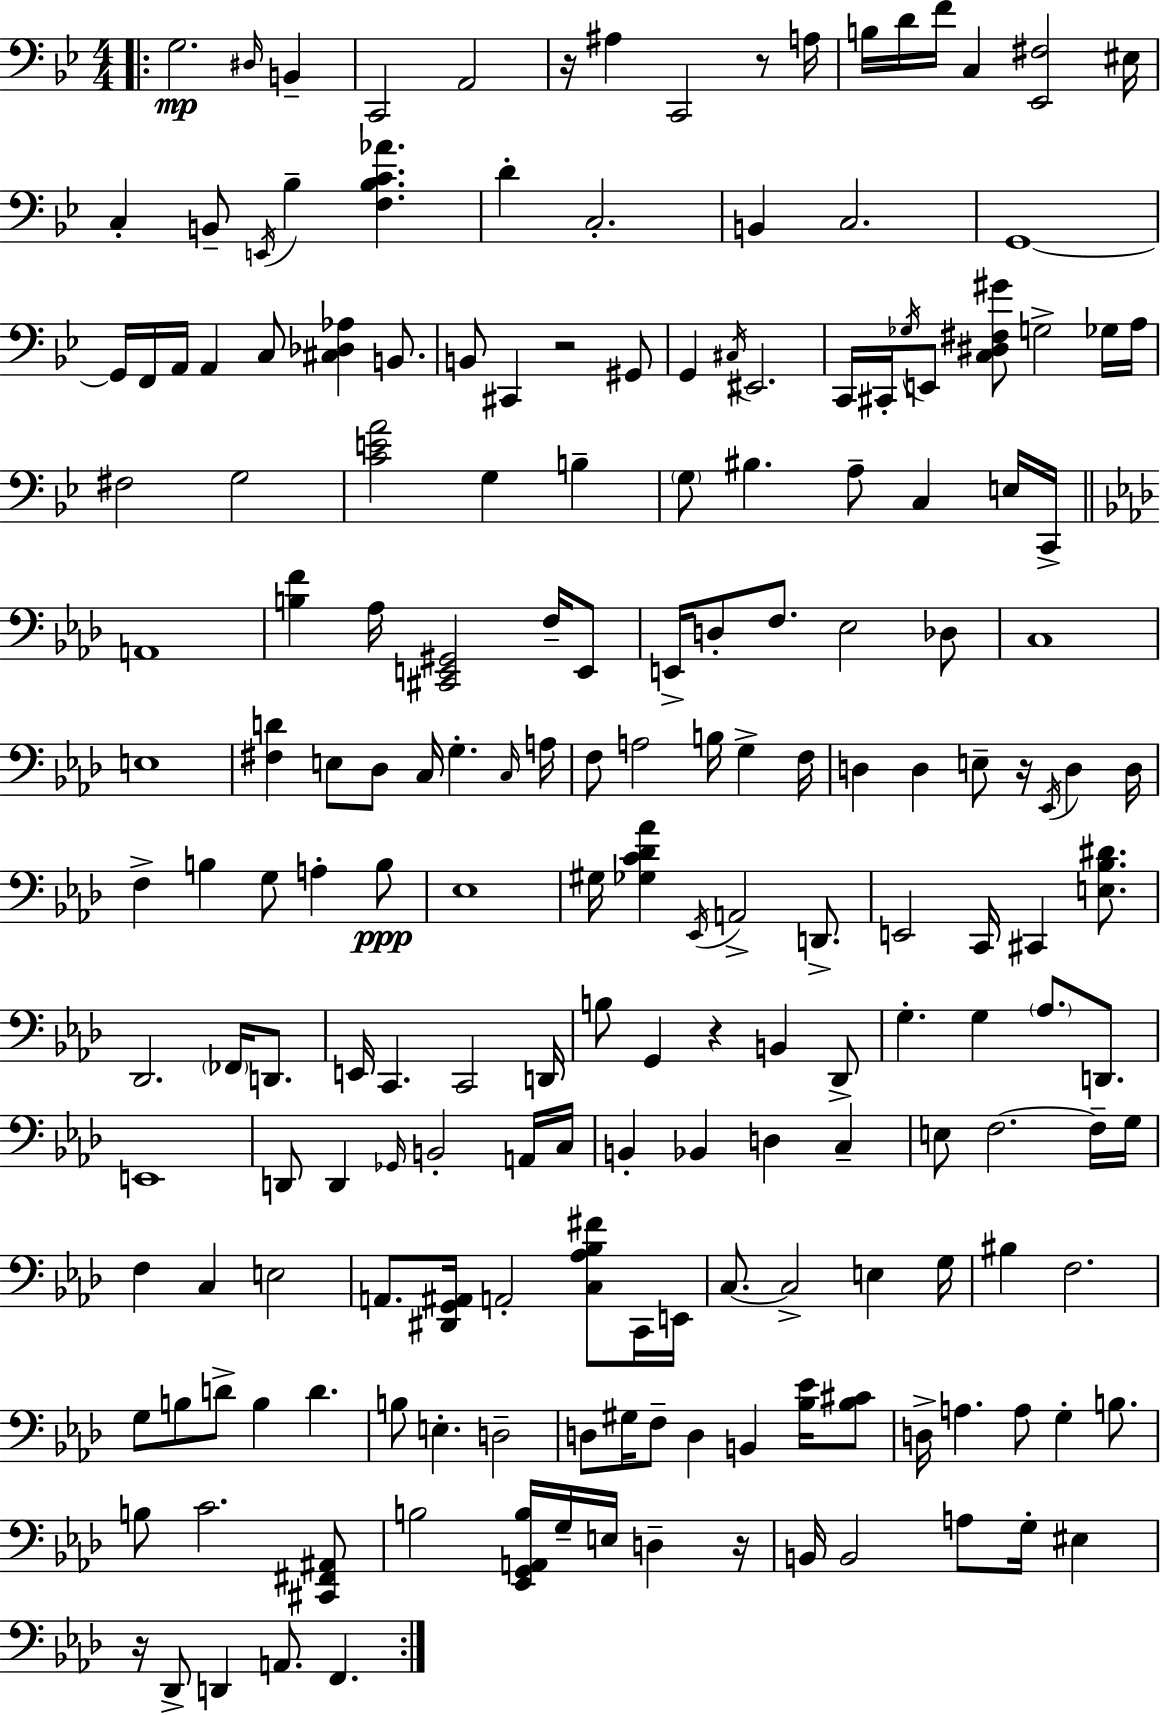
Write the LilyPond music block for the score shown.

{
  \clef bass
  \numericTimeSignature
  \time 4/4
  \key bes \major
  \repeat volta 2 { \bar ".|:" g2.\mp \grace { dis16 } b,4-- | c,2 a,2 | r16 ais4 c,2 r8 a16 | b16 d'16 f'16 c4 <ees, fis>2 eis16 | \break c4-. b,8-- \acciaccatura { e,16 } bes4-- <f bes c' aes'>4. | d'4-. c2.-. | b,4 c2. | g,1~ | \break g,16 f,16 a,16 a,4 c8 <cis des aes>4 b,8. | b,8 cis,4 r2 gis,8 | g,4 \acciaccatura { cis16 } eis,2. | c,16 cis,16-. \acciaccatura { ges16 } e,8 <c dis fis gis'>8 g2-> ges16 a16 | \break fis2 g2 | <c' e' a'>2 g4 b4-- | \parenthesize g8 bis4. a8-- c4 e16 c,16-> | \bar "||" \break \key aes \major a,1 | <b f'>4 aes16 <cis, e, gis,>2 f16-- e,8 | e,16-> d8-. f8. ees2 des8 | c1 | \break e1 | <fis d'>4 e8 des8 c16 g4.-. \grace { c16 } a16 | f8 a2 b16 g4-> f16 | d4 d4 e8-- r16 \acciaccatura { ees,16 } d4 d16 | \break f4-> b4 g8 a4-. b8\ppp | ees1 | gis16 <ges c' des' aes'>4 \acciaccatura { ees,16 } a,2-> d,8.-> | e,2 c,16 cis,4 <e bes dis'>8. | \break des,2. \parenthesize fes,16 d,8. | e,16 c,4. c,2 d,16 | b8 g,4 r4 b,4 des,8-> | g4.-. g4 \parenthesize aes8. d,8. | \break e,1 | d,8 d,4 \grace { ges,16 } b,2-. a,16 c16 | b,4-. bes,4 d4 c4-- | e8 f2.~ f16-- g16 | \break f4 c4 e2 | a,8. <dis, g, ais,>16 a,2-. <c aes bes fis'>8 c,16 e,16 | c8.~ c2-> e4 g16 | bis4 f2. | \break g8 b8 d'8-> b4 d'4. | b8 e4.-. d2-- | d8 gis16 f8-- d4 b,4 <bes ees'>16 <bes cis'>8 | d16-> a4. a8 g4-. b8. | \break b8 c'2. <cis, fis, ais,>8 | b2 <ees, g, a, b>16 g16-- e16 d4-- r16 | b,16 b,2 a8 g16-. eis4 | r16 des,8-> d,4 a,8. f,4. | \break }
}